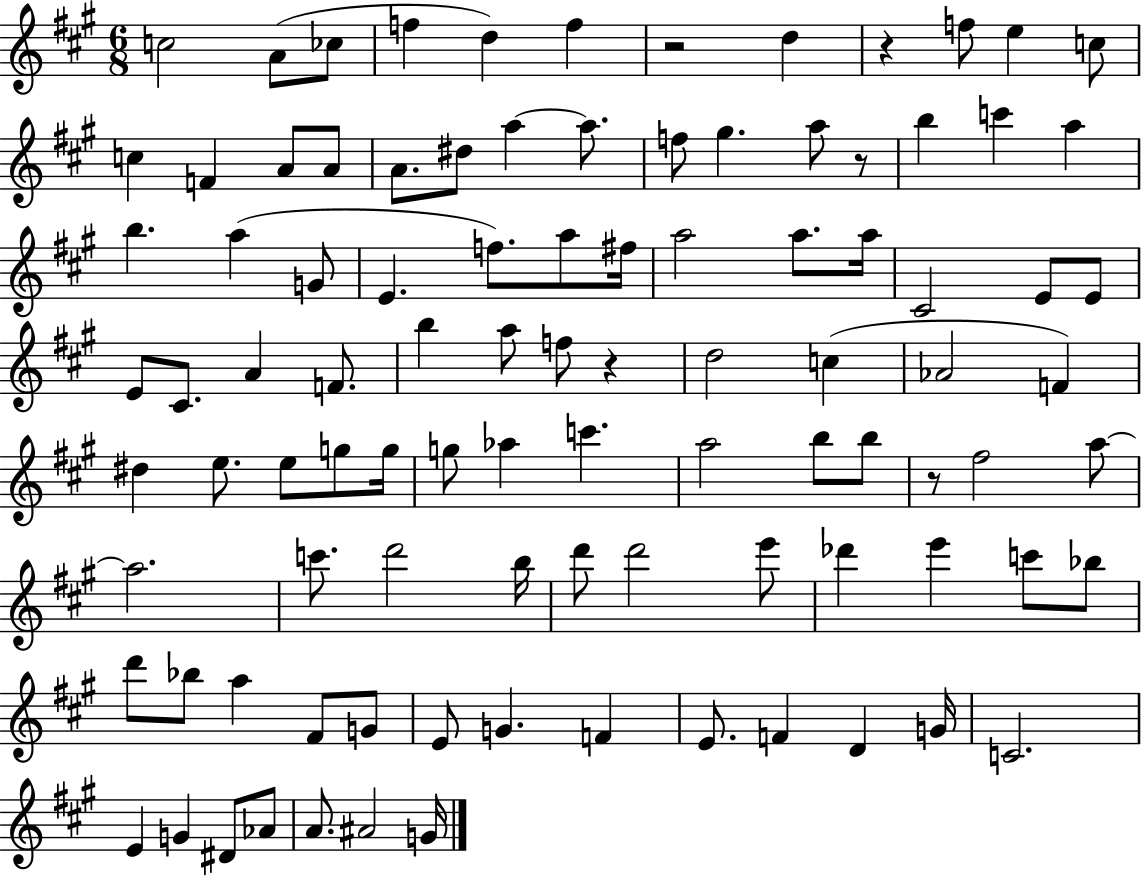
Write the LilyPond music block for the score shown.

{
  \clef treble
  \numericTimeSignature
  \time 6/8
  \key a \major
  c''2 a'8( ces''8 | f''4 d''4) f''4 | r2 d''4 | r4 f''8 e''4 c''8 | \break c''4 f'4 a'8 a'8 | a'8. dis''8 a''4~ a''8. | f''8 gis''4. a''8 r8 | b''4 c'''4 a''4 | \break b''4. a''4( g'8 | e'4. f''8.) a''8 fis''16 | a''2 a''8. a''16 | cis'2 e'8 e'8 | \break e'8 cis'8. a'4 f'8. | b''4 a''8 f''8 r4 | d''2 c''4( | aes'2 f'4) | \break dis''4 e''8. e''8 g''8 g''16 | g''8 aes''4 c'''4. | a''2 b''8 b''8 | r8 fis''2 a''8~ | \break a''2. | c'''8. d'''2 b''16 | d'''8 d'''2 e'''8 | des'''4 e'''4 c'''8 bes''8 | \break d'''8 bes''8 a''4 fis'8 g'8 | e'8 g'4. f'4 | e'8. f'4 d'4 g'16 | c'2. | \break e'4 g'4 dis'8 aes'8 | a'8. ais'2 g'16 | \bar "|."
}